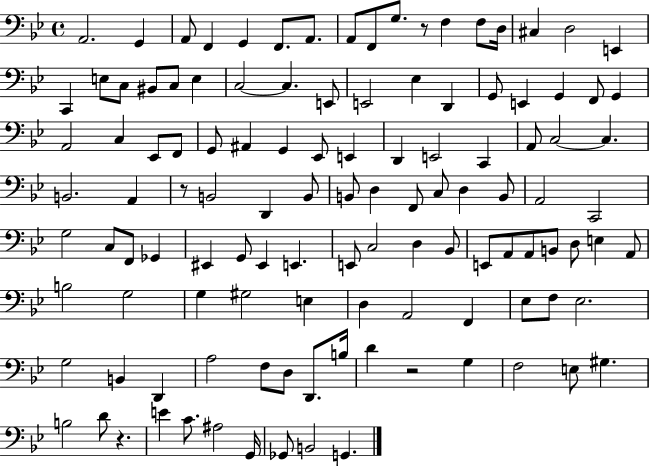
A2/h. G2/q A2/e F2/q G2/q F2/e. A2/e. A2/e F2/e G3/e. R/e F3/q F3/e D3/s C#3/q D3/h E2/q C2/q E3/e C3/e B#2/e C3/e E3/q C3/h C3/q. E2/e E2/h Eb3/q D2/q G2/e E2/q G2/q F2/e G2/q A2/h C3/q Eb2/e F2/e G2/e A#2/q G2/q Eb2/e E2/q D2/q E2/h C2/q A2/e C3/h C3/q. B2/h. A2/q R/e B2/h D2/q B2/e B2/e D3/q F2/e C3/e D3/q B2/e A2/h C2/h G3/h C3/e F2/e Gb2/q E#2/q G2/e E#2/q E2/q. E2/e C3/h D3/q Bb2/e E2/e A2/e A2/e B2/e D3/e E3/q A2/e B3/h G3/h G3/q G#3/h E3/q D3/q A2/h F2/q Eb3/e F3/e Eb3/h. G3/h B2/q D2/q A3/h F3/e D3/e D2/e. B3/s D4/q R/h G3/q F3/h E3/e G#3/q. B3/h D4/e R/q. E4/q C4/e. A#3/h G2/s Gb2/e B2/h G2/q.